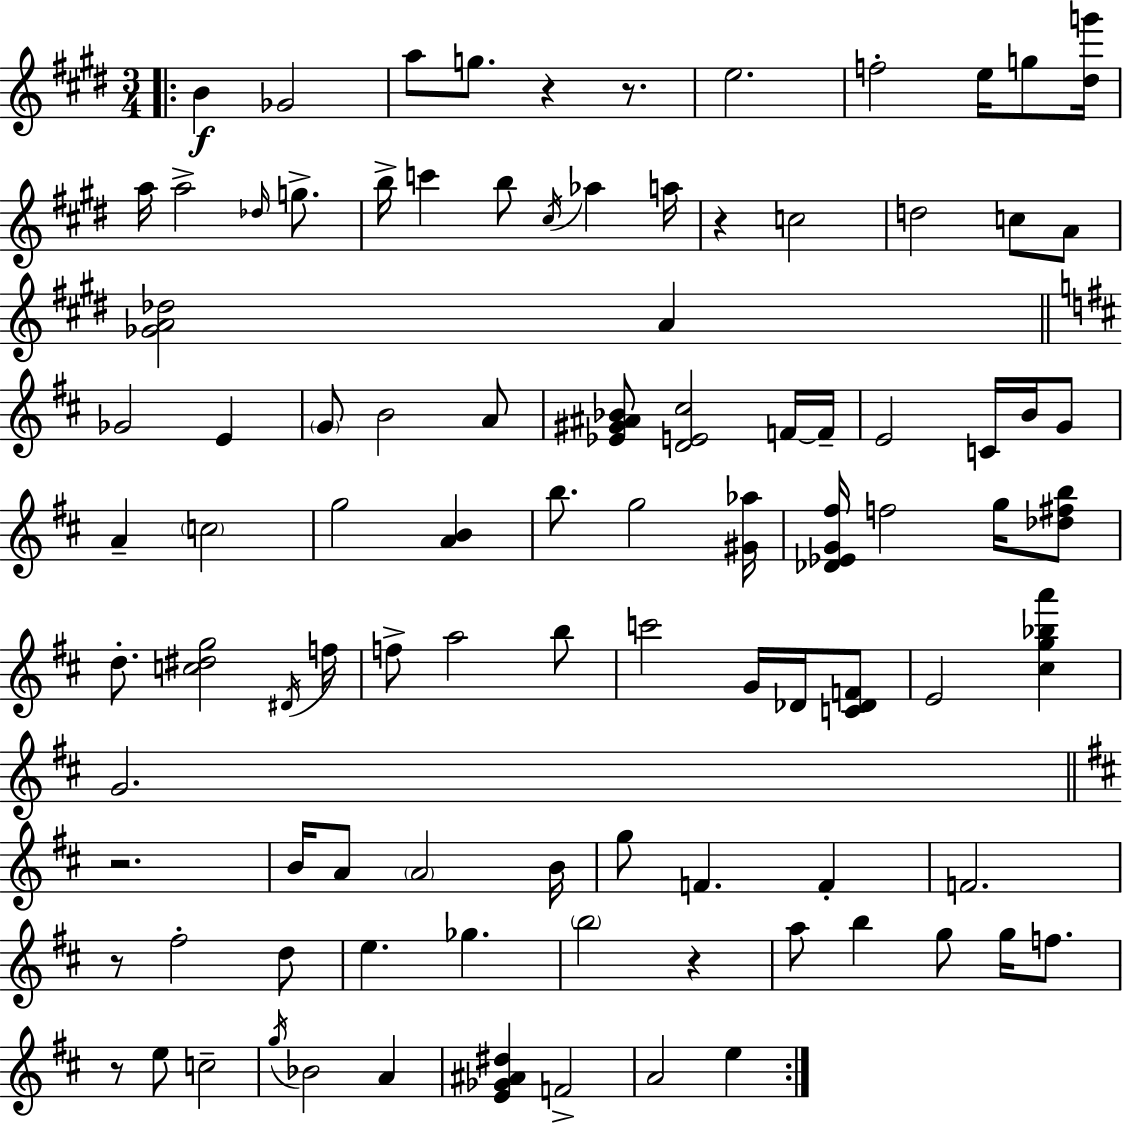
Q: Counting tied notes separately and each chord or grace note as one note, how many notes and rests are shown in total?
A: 97